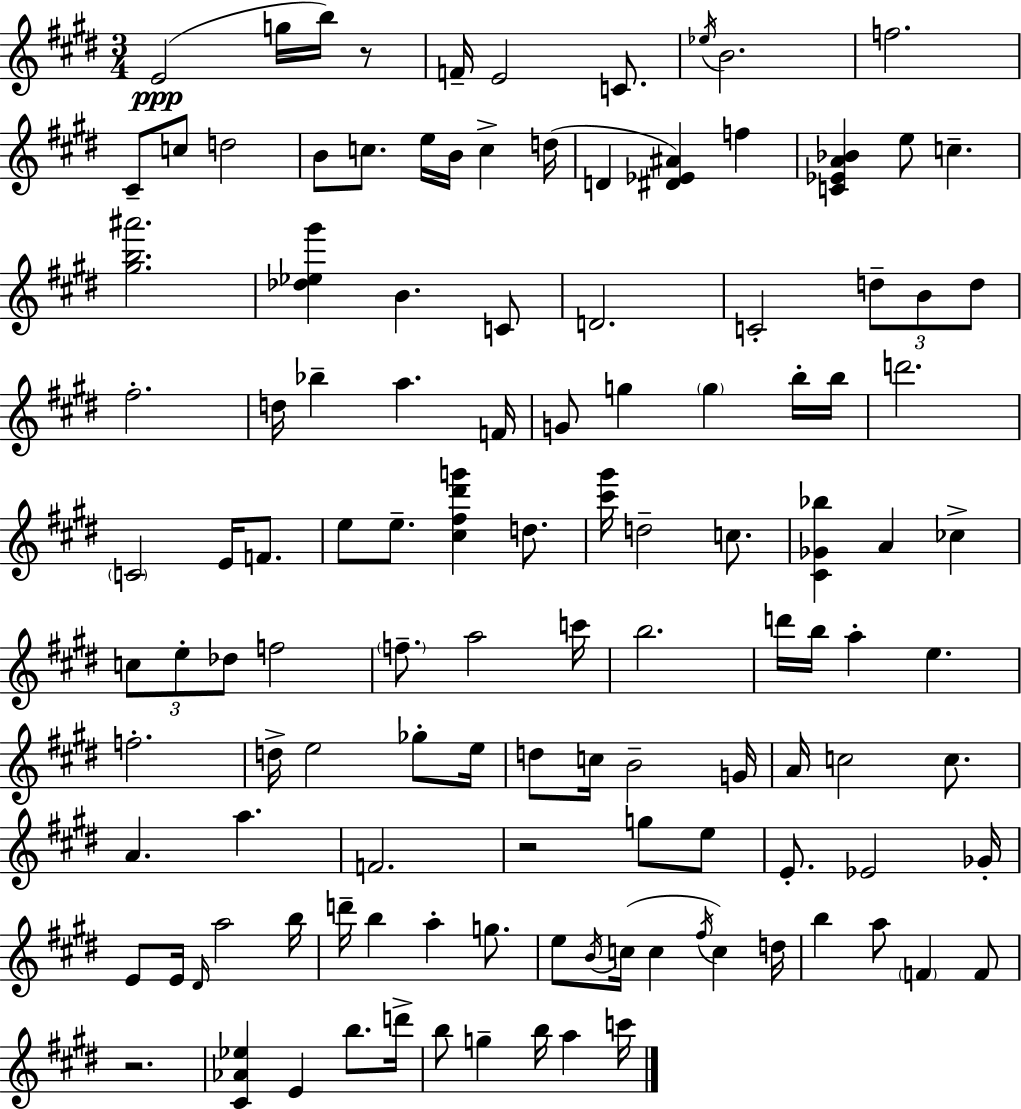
E4/h G5/s B5/s R/e F4/s E4/h C4/e. {Eb5/s} B4/h. F5/h. C#4/e C5/e D5/h B4/e C5/e. E5/s B4/s C5/q D5/s D4/q [D#4,Eb4,A#4]/q F5/q [C4,Eb4,A4,Bb4]/q E5/e C5/q. [G#5,B5,A#6]/h. [Db5,Eb5,G#6]/q B4/q. C4/e D4/h. C4/h 3(D5/e B4/e D5/e) F#5/h. D5/s Bb5/q A5/q. F4/s G4/e G5/q G5/q B5/s B5/s D6/h. C4/h E4/s F4/e. E5/e E5/e. [C#5,F#5,D#6,G6]/q D5/e. [C#6,G#6]/s D5/h C5/e. [C#4,Gb4,Bb5]/q A4/q Cb5/q 3(C5/e E5/e Db5/e) F5/h F5/e. A5/h C6/s B5/h. D6/s B5/s A5/q E5/q. F5/h. D5/s E5/h Gb5/e E5/s D5/e C5/s B4/h G4/s A4/s C5/h C5/e. A4/q. A5/q. F4/h. R/h G5/e E5/e E4/e. Eb4/h Gb4/s E4/e E4/s {D#4/s} A5/h B5/s D6/s B5/q A5/q G5/e. E5/e {B4/s} C5/s C5/q {F#5/s} C5/q D5/s B5/q A5/e F4/q F4/e R/h. [C#4,Ab4,Eb5]/q E4/q B5/e. D6/s B5/e G5/q B5/s A5/q C6/s